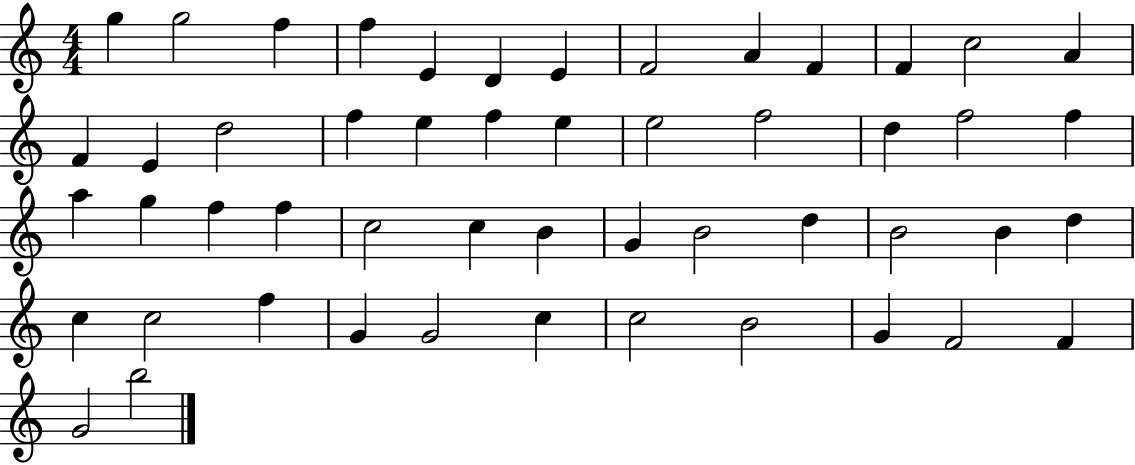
G5/q G5/h F5/q F5/q E4/q D4/q E4/q F4/h A4/q F4/q F4/q C5/h A4/q F4/q E4/q D5/h F5/q E5/q F5/q E5/q E5/h F5/h D5/q F5/h F5/q A5/q G5/q F5/q F5/q C5/h C5/q B4/q G4/q B4/h D5/q B4/h B4/q D5/q C5/q C5/h F5/q G4/q G4/h C5/q C5/h B4/h G4/q F4/h F4/q G4/h B5/h